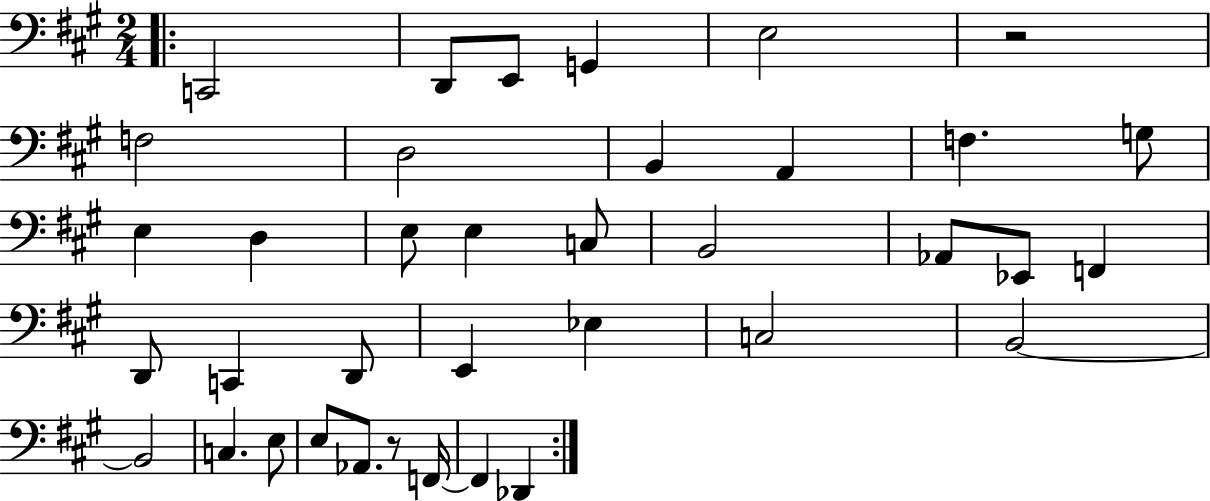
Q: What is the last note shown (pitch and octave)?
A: Db2